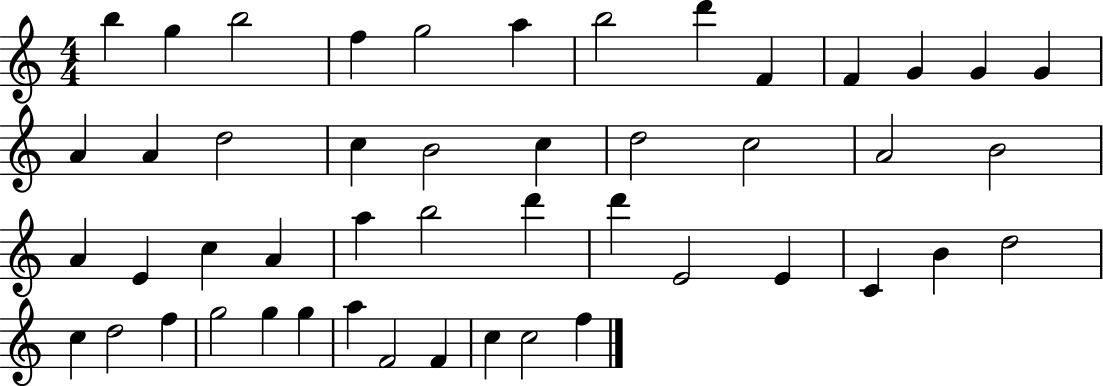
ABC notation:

X:1
T:
M:4/4
L:1/8
K:C
b2 g2 b4 | f2 g4 a2 | b4 d'2 F2 | F2 G2 G2 G2 |
A2 A2 d4 | c2 B4 c2 | d4 c4 | A4 B4 |
A2 E2 c2 A2 | a2 b4 d'2 | d'2 E4 E2 | C2 B2 d4 |
c2 d4 f2 | g4 g2 g2 | a2 F4 F2 | c2 c4 f2 |]